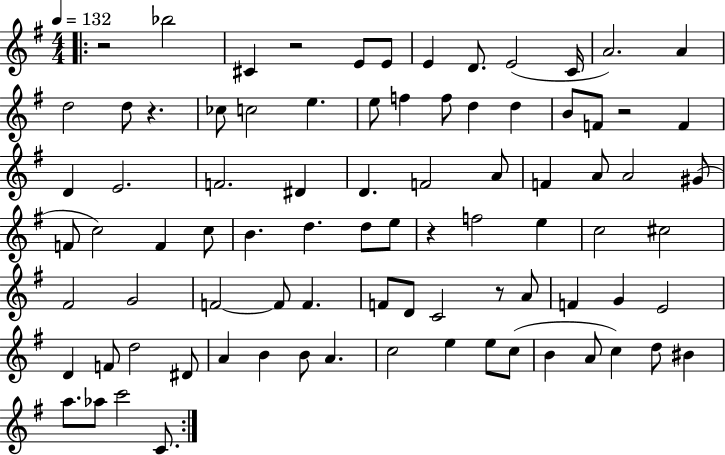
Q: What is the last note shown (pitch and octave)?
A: C4